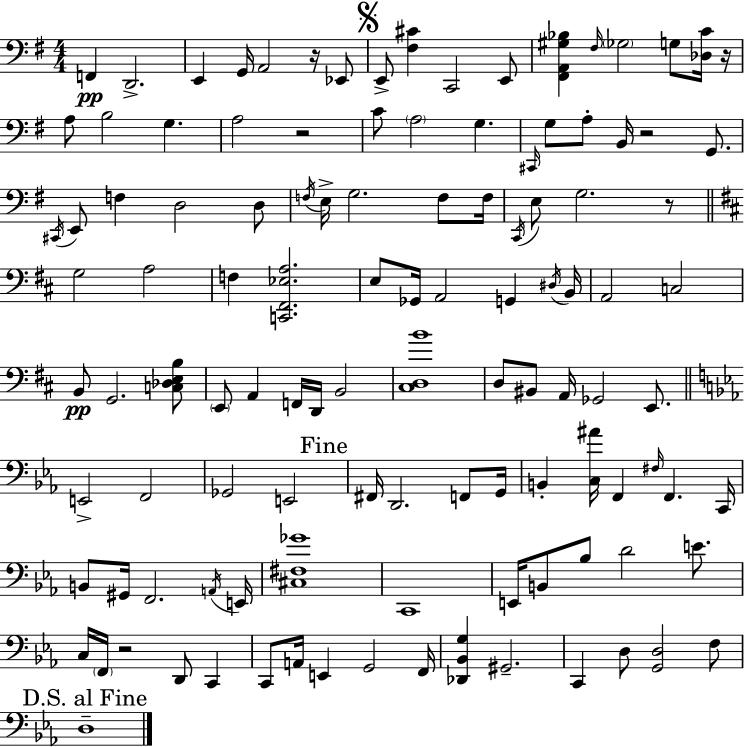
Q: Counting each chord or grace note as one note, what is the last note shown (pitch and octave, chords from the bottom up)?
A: D3